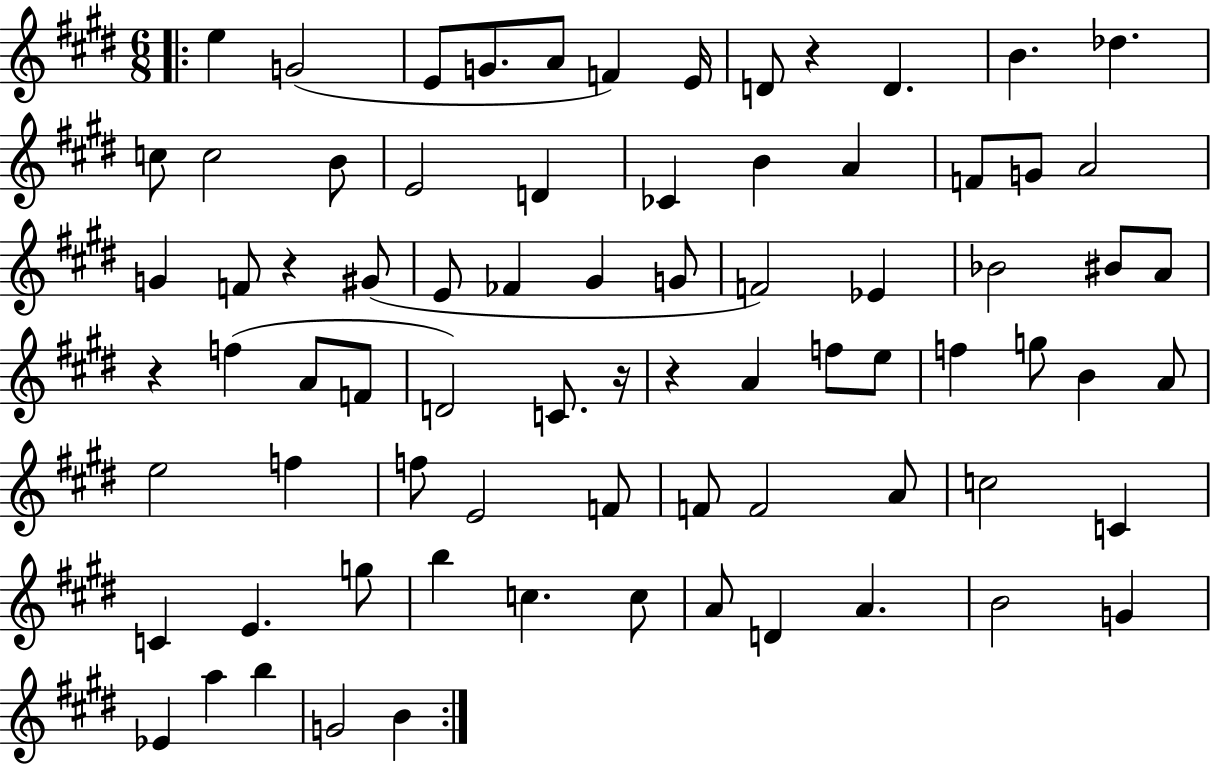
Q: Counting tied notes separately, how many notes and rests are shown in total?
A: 77